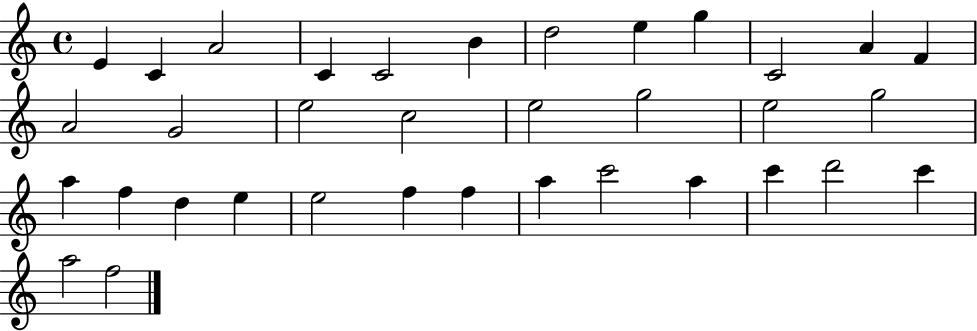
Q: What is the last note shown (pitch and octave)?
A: F5